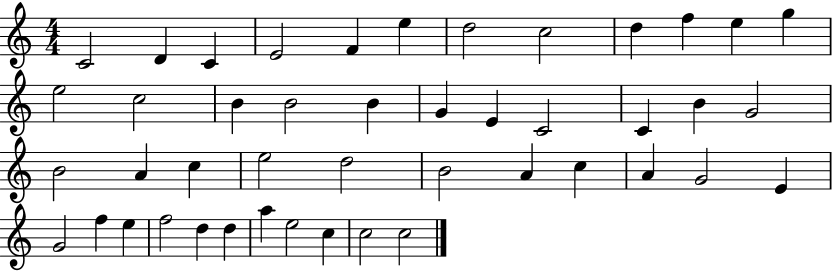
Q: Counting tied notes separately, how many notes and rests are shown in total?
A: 45